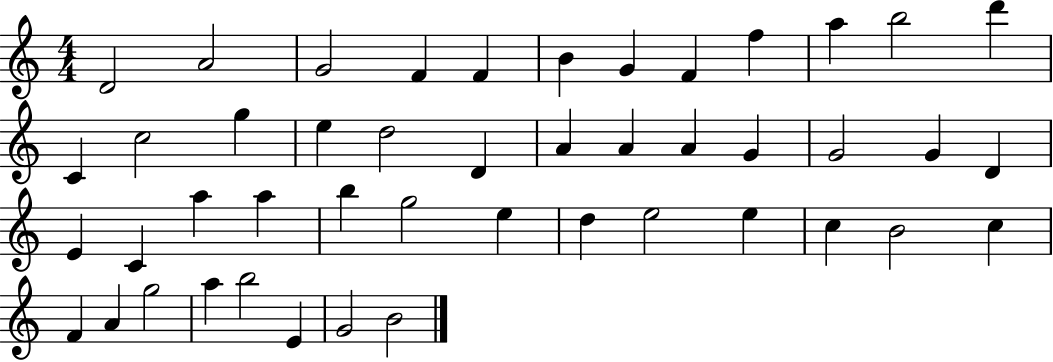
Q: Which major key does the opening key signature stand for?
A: C major